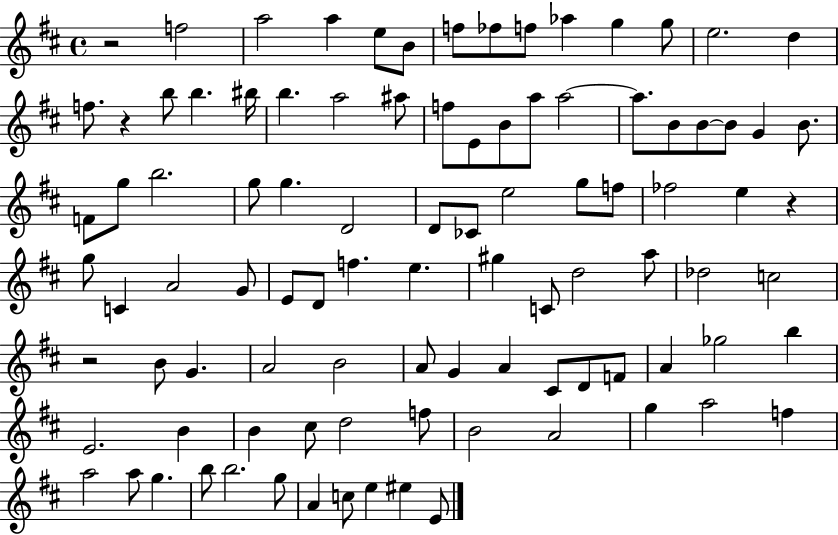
{
  \clef treble
  \time 4/4
  \defaultTimeSignature
  \key d \major
  r2 f''2 | a''2 a''4 e''8 b'8 | f''8 fes''8 f''8 aes''4 g''4 g''8 | e''2. d''4 | \break f''8. r4 b''8 b''4. bis''16 | b''4. a''2 ais''8 | f''8 e'8 b'8 a''8 a''2~ | a''8. b'8 b'8~ b'8 g'4 b'8. | \break f'8 g''8 b''2. | g''8 g''4. d'2 | d'8 ces'8 e''2 g''8 f''8 | fes''2 e''4 r4 | \break g''8 c'4 a'2 g'8 | e'8 d'8 f''4. e''4. | gis''4 c'8 d''2 a''8 | des''2 c''2 | \break r2 b'8 g'4. | a'2 b'2 | a'8 g'4 a'4 cis'8 d'8 f'8 | a'4 ges''2 b''4 | \break e'2. b'4 | b'4 cis''8 d''2 f''8 | b'2 a'2 | g''4 a''2 f''4 | \break a''2 a''8 g''4. | b''8 b''2. g''8 | a'4 c''8 e''4 eis''4 e'8 | \bar "|."
}